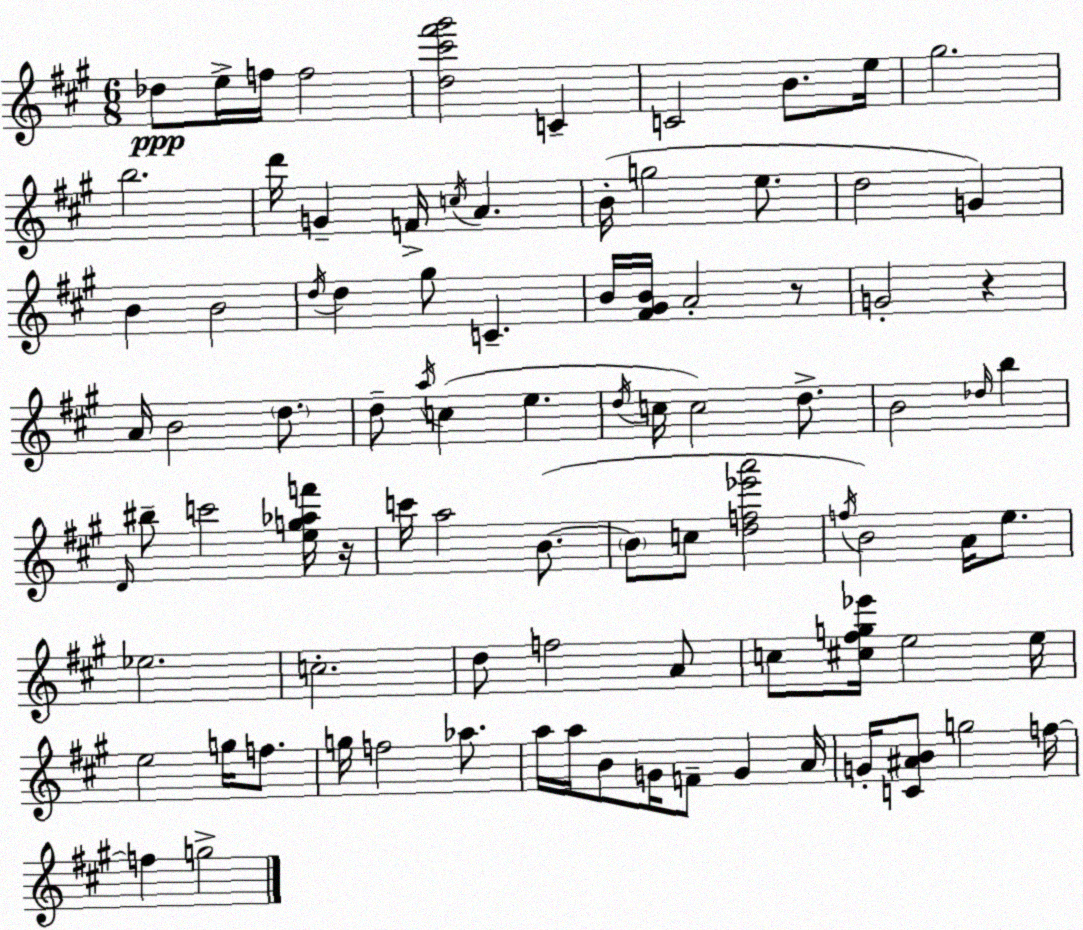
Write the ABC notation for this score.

X:1
T:
M:6/8
L:1/8
K:A
!ppp!_d !accent!e/2 =f/2 =f4 | [dc'f'g']4 !tenuto!=C2 | =C4 B3/2 e/2 | g6 |
b6 | d'/2 !tenuto!=G2 !accent!=F/2 {/=c/2} A3 | (.B/2 =g4 e3/2 | d4 =G2) |
B2 B4 | {/d/2} d2 g !tenuto!=C3 | B/2 [FGB]/2 .A4 z | .=G4 z2 |
A/2 B4 d3/2 | !tenuto!d {/a/2} (=c2 e3 | {/d/2} =c/2 =c4) !accent!d3/2 | B4 {_d/2} b2 |
{D/2} !tenuto!^b =c'4 [e=g_a=f']/2 z/2 | =c'/2 a4 (B3/2- | B =c [d=f_e'a']4 | {/=f/2} B4) A/2 e3/2 |
_e6 | .=c6 | d =f4 A | =c [^cf=g_e']/2 =e4 =e/2 |
e4 =g/2 =f3/2 | =g/2 =f4 _a3/2 | a/2 a/2 B =G/2 !tenuto!=F =G2 A/2 | .=G/2 [=C^AB] =g4 =f/2- |
=f2 !accent!=g4 |]